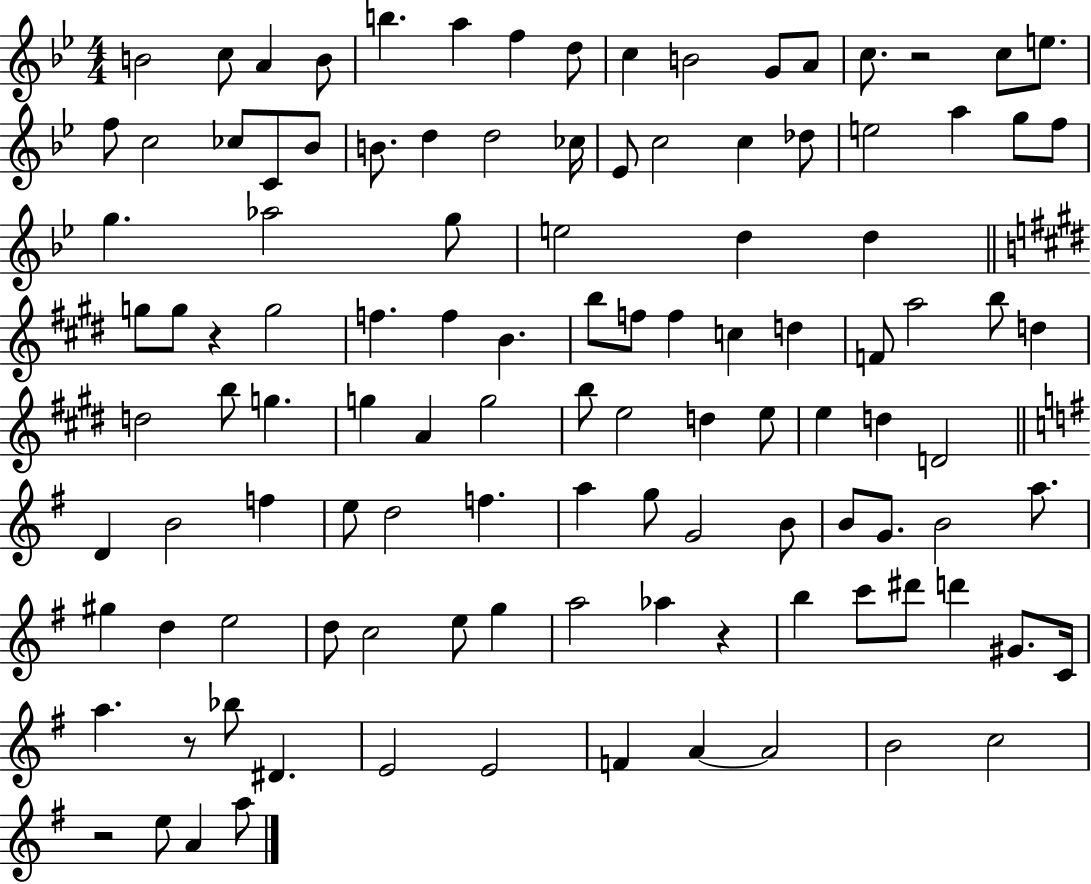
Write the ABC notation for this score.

X:1
T:
M:4/4
L:1/8
K:Bb
=B4 c A2 =B | =b3 a2 f2 d | c2 =B4 G A | c3/2 z4 c =e3/2 |
f c4 _c =C B | =B3/2 d2 d4 _c/2 | E c4 c2 _d | =e4 a2 g f |
g3 _a4 g | =e4 d2 d2 ||
K:E
=g =g z2 =g4 | =f3 =f2 B3 | b =f =f2 =c2 =d2 | =F a4 b =d2 |
=d4 b =g3 | =g2 A2 =g4 | b e4 =d2 e | e2 =d2 =D4 ||
K:Em
D2 B4 =f2 | e d4 =f3 | a2 g G4 B | B G3/2 B4 a3/2 |
^g2 d2 e4 | d c4 e g2 | a4 _a2 z2 | b2 c' ^d' =d'2 ^G3/2 C/2 |
a3 z _b ^D3 | E4 E4 | =F2 A2- A4 | B4 c4 |
z4 e A2 a |]